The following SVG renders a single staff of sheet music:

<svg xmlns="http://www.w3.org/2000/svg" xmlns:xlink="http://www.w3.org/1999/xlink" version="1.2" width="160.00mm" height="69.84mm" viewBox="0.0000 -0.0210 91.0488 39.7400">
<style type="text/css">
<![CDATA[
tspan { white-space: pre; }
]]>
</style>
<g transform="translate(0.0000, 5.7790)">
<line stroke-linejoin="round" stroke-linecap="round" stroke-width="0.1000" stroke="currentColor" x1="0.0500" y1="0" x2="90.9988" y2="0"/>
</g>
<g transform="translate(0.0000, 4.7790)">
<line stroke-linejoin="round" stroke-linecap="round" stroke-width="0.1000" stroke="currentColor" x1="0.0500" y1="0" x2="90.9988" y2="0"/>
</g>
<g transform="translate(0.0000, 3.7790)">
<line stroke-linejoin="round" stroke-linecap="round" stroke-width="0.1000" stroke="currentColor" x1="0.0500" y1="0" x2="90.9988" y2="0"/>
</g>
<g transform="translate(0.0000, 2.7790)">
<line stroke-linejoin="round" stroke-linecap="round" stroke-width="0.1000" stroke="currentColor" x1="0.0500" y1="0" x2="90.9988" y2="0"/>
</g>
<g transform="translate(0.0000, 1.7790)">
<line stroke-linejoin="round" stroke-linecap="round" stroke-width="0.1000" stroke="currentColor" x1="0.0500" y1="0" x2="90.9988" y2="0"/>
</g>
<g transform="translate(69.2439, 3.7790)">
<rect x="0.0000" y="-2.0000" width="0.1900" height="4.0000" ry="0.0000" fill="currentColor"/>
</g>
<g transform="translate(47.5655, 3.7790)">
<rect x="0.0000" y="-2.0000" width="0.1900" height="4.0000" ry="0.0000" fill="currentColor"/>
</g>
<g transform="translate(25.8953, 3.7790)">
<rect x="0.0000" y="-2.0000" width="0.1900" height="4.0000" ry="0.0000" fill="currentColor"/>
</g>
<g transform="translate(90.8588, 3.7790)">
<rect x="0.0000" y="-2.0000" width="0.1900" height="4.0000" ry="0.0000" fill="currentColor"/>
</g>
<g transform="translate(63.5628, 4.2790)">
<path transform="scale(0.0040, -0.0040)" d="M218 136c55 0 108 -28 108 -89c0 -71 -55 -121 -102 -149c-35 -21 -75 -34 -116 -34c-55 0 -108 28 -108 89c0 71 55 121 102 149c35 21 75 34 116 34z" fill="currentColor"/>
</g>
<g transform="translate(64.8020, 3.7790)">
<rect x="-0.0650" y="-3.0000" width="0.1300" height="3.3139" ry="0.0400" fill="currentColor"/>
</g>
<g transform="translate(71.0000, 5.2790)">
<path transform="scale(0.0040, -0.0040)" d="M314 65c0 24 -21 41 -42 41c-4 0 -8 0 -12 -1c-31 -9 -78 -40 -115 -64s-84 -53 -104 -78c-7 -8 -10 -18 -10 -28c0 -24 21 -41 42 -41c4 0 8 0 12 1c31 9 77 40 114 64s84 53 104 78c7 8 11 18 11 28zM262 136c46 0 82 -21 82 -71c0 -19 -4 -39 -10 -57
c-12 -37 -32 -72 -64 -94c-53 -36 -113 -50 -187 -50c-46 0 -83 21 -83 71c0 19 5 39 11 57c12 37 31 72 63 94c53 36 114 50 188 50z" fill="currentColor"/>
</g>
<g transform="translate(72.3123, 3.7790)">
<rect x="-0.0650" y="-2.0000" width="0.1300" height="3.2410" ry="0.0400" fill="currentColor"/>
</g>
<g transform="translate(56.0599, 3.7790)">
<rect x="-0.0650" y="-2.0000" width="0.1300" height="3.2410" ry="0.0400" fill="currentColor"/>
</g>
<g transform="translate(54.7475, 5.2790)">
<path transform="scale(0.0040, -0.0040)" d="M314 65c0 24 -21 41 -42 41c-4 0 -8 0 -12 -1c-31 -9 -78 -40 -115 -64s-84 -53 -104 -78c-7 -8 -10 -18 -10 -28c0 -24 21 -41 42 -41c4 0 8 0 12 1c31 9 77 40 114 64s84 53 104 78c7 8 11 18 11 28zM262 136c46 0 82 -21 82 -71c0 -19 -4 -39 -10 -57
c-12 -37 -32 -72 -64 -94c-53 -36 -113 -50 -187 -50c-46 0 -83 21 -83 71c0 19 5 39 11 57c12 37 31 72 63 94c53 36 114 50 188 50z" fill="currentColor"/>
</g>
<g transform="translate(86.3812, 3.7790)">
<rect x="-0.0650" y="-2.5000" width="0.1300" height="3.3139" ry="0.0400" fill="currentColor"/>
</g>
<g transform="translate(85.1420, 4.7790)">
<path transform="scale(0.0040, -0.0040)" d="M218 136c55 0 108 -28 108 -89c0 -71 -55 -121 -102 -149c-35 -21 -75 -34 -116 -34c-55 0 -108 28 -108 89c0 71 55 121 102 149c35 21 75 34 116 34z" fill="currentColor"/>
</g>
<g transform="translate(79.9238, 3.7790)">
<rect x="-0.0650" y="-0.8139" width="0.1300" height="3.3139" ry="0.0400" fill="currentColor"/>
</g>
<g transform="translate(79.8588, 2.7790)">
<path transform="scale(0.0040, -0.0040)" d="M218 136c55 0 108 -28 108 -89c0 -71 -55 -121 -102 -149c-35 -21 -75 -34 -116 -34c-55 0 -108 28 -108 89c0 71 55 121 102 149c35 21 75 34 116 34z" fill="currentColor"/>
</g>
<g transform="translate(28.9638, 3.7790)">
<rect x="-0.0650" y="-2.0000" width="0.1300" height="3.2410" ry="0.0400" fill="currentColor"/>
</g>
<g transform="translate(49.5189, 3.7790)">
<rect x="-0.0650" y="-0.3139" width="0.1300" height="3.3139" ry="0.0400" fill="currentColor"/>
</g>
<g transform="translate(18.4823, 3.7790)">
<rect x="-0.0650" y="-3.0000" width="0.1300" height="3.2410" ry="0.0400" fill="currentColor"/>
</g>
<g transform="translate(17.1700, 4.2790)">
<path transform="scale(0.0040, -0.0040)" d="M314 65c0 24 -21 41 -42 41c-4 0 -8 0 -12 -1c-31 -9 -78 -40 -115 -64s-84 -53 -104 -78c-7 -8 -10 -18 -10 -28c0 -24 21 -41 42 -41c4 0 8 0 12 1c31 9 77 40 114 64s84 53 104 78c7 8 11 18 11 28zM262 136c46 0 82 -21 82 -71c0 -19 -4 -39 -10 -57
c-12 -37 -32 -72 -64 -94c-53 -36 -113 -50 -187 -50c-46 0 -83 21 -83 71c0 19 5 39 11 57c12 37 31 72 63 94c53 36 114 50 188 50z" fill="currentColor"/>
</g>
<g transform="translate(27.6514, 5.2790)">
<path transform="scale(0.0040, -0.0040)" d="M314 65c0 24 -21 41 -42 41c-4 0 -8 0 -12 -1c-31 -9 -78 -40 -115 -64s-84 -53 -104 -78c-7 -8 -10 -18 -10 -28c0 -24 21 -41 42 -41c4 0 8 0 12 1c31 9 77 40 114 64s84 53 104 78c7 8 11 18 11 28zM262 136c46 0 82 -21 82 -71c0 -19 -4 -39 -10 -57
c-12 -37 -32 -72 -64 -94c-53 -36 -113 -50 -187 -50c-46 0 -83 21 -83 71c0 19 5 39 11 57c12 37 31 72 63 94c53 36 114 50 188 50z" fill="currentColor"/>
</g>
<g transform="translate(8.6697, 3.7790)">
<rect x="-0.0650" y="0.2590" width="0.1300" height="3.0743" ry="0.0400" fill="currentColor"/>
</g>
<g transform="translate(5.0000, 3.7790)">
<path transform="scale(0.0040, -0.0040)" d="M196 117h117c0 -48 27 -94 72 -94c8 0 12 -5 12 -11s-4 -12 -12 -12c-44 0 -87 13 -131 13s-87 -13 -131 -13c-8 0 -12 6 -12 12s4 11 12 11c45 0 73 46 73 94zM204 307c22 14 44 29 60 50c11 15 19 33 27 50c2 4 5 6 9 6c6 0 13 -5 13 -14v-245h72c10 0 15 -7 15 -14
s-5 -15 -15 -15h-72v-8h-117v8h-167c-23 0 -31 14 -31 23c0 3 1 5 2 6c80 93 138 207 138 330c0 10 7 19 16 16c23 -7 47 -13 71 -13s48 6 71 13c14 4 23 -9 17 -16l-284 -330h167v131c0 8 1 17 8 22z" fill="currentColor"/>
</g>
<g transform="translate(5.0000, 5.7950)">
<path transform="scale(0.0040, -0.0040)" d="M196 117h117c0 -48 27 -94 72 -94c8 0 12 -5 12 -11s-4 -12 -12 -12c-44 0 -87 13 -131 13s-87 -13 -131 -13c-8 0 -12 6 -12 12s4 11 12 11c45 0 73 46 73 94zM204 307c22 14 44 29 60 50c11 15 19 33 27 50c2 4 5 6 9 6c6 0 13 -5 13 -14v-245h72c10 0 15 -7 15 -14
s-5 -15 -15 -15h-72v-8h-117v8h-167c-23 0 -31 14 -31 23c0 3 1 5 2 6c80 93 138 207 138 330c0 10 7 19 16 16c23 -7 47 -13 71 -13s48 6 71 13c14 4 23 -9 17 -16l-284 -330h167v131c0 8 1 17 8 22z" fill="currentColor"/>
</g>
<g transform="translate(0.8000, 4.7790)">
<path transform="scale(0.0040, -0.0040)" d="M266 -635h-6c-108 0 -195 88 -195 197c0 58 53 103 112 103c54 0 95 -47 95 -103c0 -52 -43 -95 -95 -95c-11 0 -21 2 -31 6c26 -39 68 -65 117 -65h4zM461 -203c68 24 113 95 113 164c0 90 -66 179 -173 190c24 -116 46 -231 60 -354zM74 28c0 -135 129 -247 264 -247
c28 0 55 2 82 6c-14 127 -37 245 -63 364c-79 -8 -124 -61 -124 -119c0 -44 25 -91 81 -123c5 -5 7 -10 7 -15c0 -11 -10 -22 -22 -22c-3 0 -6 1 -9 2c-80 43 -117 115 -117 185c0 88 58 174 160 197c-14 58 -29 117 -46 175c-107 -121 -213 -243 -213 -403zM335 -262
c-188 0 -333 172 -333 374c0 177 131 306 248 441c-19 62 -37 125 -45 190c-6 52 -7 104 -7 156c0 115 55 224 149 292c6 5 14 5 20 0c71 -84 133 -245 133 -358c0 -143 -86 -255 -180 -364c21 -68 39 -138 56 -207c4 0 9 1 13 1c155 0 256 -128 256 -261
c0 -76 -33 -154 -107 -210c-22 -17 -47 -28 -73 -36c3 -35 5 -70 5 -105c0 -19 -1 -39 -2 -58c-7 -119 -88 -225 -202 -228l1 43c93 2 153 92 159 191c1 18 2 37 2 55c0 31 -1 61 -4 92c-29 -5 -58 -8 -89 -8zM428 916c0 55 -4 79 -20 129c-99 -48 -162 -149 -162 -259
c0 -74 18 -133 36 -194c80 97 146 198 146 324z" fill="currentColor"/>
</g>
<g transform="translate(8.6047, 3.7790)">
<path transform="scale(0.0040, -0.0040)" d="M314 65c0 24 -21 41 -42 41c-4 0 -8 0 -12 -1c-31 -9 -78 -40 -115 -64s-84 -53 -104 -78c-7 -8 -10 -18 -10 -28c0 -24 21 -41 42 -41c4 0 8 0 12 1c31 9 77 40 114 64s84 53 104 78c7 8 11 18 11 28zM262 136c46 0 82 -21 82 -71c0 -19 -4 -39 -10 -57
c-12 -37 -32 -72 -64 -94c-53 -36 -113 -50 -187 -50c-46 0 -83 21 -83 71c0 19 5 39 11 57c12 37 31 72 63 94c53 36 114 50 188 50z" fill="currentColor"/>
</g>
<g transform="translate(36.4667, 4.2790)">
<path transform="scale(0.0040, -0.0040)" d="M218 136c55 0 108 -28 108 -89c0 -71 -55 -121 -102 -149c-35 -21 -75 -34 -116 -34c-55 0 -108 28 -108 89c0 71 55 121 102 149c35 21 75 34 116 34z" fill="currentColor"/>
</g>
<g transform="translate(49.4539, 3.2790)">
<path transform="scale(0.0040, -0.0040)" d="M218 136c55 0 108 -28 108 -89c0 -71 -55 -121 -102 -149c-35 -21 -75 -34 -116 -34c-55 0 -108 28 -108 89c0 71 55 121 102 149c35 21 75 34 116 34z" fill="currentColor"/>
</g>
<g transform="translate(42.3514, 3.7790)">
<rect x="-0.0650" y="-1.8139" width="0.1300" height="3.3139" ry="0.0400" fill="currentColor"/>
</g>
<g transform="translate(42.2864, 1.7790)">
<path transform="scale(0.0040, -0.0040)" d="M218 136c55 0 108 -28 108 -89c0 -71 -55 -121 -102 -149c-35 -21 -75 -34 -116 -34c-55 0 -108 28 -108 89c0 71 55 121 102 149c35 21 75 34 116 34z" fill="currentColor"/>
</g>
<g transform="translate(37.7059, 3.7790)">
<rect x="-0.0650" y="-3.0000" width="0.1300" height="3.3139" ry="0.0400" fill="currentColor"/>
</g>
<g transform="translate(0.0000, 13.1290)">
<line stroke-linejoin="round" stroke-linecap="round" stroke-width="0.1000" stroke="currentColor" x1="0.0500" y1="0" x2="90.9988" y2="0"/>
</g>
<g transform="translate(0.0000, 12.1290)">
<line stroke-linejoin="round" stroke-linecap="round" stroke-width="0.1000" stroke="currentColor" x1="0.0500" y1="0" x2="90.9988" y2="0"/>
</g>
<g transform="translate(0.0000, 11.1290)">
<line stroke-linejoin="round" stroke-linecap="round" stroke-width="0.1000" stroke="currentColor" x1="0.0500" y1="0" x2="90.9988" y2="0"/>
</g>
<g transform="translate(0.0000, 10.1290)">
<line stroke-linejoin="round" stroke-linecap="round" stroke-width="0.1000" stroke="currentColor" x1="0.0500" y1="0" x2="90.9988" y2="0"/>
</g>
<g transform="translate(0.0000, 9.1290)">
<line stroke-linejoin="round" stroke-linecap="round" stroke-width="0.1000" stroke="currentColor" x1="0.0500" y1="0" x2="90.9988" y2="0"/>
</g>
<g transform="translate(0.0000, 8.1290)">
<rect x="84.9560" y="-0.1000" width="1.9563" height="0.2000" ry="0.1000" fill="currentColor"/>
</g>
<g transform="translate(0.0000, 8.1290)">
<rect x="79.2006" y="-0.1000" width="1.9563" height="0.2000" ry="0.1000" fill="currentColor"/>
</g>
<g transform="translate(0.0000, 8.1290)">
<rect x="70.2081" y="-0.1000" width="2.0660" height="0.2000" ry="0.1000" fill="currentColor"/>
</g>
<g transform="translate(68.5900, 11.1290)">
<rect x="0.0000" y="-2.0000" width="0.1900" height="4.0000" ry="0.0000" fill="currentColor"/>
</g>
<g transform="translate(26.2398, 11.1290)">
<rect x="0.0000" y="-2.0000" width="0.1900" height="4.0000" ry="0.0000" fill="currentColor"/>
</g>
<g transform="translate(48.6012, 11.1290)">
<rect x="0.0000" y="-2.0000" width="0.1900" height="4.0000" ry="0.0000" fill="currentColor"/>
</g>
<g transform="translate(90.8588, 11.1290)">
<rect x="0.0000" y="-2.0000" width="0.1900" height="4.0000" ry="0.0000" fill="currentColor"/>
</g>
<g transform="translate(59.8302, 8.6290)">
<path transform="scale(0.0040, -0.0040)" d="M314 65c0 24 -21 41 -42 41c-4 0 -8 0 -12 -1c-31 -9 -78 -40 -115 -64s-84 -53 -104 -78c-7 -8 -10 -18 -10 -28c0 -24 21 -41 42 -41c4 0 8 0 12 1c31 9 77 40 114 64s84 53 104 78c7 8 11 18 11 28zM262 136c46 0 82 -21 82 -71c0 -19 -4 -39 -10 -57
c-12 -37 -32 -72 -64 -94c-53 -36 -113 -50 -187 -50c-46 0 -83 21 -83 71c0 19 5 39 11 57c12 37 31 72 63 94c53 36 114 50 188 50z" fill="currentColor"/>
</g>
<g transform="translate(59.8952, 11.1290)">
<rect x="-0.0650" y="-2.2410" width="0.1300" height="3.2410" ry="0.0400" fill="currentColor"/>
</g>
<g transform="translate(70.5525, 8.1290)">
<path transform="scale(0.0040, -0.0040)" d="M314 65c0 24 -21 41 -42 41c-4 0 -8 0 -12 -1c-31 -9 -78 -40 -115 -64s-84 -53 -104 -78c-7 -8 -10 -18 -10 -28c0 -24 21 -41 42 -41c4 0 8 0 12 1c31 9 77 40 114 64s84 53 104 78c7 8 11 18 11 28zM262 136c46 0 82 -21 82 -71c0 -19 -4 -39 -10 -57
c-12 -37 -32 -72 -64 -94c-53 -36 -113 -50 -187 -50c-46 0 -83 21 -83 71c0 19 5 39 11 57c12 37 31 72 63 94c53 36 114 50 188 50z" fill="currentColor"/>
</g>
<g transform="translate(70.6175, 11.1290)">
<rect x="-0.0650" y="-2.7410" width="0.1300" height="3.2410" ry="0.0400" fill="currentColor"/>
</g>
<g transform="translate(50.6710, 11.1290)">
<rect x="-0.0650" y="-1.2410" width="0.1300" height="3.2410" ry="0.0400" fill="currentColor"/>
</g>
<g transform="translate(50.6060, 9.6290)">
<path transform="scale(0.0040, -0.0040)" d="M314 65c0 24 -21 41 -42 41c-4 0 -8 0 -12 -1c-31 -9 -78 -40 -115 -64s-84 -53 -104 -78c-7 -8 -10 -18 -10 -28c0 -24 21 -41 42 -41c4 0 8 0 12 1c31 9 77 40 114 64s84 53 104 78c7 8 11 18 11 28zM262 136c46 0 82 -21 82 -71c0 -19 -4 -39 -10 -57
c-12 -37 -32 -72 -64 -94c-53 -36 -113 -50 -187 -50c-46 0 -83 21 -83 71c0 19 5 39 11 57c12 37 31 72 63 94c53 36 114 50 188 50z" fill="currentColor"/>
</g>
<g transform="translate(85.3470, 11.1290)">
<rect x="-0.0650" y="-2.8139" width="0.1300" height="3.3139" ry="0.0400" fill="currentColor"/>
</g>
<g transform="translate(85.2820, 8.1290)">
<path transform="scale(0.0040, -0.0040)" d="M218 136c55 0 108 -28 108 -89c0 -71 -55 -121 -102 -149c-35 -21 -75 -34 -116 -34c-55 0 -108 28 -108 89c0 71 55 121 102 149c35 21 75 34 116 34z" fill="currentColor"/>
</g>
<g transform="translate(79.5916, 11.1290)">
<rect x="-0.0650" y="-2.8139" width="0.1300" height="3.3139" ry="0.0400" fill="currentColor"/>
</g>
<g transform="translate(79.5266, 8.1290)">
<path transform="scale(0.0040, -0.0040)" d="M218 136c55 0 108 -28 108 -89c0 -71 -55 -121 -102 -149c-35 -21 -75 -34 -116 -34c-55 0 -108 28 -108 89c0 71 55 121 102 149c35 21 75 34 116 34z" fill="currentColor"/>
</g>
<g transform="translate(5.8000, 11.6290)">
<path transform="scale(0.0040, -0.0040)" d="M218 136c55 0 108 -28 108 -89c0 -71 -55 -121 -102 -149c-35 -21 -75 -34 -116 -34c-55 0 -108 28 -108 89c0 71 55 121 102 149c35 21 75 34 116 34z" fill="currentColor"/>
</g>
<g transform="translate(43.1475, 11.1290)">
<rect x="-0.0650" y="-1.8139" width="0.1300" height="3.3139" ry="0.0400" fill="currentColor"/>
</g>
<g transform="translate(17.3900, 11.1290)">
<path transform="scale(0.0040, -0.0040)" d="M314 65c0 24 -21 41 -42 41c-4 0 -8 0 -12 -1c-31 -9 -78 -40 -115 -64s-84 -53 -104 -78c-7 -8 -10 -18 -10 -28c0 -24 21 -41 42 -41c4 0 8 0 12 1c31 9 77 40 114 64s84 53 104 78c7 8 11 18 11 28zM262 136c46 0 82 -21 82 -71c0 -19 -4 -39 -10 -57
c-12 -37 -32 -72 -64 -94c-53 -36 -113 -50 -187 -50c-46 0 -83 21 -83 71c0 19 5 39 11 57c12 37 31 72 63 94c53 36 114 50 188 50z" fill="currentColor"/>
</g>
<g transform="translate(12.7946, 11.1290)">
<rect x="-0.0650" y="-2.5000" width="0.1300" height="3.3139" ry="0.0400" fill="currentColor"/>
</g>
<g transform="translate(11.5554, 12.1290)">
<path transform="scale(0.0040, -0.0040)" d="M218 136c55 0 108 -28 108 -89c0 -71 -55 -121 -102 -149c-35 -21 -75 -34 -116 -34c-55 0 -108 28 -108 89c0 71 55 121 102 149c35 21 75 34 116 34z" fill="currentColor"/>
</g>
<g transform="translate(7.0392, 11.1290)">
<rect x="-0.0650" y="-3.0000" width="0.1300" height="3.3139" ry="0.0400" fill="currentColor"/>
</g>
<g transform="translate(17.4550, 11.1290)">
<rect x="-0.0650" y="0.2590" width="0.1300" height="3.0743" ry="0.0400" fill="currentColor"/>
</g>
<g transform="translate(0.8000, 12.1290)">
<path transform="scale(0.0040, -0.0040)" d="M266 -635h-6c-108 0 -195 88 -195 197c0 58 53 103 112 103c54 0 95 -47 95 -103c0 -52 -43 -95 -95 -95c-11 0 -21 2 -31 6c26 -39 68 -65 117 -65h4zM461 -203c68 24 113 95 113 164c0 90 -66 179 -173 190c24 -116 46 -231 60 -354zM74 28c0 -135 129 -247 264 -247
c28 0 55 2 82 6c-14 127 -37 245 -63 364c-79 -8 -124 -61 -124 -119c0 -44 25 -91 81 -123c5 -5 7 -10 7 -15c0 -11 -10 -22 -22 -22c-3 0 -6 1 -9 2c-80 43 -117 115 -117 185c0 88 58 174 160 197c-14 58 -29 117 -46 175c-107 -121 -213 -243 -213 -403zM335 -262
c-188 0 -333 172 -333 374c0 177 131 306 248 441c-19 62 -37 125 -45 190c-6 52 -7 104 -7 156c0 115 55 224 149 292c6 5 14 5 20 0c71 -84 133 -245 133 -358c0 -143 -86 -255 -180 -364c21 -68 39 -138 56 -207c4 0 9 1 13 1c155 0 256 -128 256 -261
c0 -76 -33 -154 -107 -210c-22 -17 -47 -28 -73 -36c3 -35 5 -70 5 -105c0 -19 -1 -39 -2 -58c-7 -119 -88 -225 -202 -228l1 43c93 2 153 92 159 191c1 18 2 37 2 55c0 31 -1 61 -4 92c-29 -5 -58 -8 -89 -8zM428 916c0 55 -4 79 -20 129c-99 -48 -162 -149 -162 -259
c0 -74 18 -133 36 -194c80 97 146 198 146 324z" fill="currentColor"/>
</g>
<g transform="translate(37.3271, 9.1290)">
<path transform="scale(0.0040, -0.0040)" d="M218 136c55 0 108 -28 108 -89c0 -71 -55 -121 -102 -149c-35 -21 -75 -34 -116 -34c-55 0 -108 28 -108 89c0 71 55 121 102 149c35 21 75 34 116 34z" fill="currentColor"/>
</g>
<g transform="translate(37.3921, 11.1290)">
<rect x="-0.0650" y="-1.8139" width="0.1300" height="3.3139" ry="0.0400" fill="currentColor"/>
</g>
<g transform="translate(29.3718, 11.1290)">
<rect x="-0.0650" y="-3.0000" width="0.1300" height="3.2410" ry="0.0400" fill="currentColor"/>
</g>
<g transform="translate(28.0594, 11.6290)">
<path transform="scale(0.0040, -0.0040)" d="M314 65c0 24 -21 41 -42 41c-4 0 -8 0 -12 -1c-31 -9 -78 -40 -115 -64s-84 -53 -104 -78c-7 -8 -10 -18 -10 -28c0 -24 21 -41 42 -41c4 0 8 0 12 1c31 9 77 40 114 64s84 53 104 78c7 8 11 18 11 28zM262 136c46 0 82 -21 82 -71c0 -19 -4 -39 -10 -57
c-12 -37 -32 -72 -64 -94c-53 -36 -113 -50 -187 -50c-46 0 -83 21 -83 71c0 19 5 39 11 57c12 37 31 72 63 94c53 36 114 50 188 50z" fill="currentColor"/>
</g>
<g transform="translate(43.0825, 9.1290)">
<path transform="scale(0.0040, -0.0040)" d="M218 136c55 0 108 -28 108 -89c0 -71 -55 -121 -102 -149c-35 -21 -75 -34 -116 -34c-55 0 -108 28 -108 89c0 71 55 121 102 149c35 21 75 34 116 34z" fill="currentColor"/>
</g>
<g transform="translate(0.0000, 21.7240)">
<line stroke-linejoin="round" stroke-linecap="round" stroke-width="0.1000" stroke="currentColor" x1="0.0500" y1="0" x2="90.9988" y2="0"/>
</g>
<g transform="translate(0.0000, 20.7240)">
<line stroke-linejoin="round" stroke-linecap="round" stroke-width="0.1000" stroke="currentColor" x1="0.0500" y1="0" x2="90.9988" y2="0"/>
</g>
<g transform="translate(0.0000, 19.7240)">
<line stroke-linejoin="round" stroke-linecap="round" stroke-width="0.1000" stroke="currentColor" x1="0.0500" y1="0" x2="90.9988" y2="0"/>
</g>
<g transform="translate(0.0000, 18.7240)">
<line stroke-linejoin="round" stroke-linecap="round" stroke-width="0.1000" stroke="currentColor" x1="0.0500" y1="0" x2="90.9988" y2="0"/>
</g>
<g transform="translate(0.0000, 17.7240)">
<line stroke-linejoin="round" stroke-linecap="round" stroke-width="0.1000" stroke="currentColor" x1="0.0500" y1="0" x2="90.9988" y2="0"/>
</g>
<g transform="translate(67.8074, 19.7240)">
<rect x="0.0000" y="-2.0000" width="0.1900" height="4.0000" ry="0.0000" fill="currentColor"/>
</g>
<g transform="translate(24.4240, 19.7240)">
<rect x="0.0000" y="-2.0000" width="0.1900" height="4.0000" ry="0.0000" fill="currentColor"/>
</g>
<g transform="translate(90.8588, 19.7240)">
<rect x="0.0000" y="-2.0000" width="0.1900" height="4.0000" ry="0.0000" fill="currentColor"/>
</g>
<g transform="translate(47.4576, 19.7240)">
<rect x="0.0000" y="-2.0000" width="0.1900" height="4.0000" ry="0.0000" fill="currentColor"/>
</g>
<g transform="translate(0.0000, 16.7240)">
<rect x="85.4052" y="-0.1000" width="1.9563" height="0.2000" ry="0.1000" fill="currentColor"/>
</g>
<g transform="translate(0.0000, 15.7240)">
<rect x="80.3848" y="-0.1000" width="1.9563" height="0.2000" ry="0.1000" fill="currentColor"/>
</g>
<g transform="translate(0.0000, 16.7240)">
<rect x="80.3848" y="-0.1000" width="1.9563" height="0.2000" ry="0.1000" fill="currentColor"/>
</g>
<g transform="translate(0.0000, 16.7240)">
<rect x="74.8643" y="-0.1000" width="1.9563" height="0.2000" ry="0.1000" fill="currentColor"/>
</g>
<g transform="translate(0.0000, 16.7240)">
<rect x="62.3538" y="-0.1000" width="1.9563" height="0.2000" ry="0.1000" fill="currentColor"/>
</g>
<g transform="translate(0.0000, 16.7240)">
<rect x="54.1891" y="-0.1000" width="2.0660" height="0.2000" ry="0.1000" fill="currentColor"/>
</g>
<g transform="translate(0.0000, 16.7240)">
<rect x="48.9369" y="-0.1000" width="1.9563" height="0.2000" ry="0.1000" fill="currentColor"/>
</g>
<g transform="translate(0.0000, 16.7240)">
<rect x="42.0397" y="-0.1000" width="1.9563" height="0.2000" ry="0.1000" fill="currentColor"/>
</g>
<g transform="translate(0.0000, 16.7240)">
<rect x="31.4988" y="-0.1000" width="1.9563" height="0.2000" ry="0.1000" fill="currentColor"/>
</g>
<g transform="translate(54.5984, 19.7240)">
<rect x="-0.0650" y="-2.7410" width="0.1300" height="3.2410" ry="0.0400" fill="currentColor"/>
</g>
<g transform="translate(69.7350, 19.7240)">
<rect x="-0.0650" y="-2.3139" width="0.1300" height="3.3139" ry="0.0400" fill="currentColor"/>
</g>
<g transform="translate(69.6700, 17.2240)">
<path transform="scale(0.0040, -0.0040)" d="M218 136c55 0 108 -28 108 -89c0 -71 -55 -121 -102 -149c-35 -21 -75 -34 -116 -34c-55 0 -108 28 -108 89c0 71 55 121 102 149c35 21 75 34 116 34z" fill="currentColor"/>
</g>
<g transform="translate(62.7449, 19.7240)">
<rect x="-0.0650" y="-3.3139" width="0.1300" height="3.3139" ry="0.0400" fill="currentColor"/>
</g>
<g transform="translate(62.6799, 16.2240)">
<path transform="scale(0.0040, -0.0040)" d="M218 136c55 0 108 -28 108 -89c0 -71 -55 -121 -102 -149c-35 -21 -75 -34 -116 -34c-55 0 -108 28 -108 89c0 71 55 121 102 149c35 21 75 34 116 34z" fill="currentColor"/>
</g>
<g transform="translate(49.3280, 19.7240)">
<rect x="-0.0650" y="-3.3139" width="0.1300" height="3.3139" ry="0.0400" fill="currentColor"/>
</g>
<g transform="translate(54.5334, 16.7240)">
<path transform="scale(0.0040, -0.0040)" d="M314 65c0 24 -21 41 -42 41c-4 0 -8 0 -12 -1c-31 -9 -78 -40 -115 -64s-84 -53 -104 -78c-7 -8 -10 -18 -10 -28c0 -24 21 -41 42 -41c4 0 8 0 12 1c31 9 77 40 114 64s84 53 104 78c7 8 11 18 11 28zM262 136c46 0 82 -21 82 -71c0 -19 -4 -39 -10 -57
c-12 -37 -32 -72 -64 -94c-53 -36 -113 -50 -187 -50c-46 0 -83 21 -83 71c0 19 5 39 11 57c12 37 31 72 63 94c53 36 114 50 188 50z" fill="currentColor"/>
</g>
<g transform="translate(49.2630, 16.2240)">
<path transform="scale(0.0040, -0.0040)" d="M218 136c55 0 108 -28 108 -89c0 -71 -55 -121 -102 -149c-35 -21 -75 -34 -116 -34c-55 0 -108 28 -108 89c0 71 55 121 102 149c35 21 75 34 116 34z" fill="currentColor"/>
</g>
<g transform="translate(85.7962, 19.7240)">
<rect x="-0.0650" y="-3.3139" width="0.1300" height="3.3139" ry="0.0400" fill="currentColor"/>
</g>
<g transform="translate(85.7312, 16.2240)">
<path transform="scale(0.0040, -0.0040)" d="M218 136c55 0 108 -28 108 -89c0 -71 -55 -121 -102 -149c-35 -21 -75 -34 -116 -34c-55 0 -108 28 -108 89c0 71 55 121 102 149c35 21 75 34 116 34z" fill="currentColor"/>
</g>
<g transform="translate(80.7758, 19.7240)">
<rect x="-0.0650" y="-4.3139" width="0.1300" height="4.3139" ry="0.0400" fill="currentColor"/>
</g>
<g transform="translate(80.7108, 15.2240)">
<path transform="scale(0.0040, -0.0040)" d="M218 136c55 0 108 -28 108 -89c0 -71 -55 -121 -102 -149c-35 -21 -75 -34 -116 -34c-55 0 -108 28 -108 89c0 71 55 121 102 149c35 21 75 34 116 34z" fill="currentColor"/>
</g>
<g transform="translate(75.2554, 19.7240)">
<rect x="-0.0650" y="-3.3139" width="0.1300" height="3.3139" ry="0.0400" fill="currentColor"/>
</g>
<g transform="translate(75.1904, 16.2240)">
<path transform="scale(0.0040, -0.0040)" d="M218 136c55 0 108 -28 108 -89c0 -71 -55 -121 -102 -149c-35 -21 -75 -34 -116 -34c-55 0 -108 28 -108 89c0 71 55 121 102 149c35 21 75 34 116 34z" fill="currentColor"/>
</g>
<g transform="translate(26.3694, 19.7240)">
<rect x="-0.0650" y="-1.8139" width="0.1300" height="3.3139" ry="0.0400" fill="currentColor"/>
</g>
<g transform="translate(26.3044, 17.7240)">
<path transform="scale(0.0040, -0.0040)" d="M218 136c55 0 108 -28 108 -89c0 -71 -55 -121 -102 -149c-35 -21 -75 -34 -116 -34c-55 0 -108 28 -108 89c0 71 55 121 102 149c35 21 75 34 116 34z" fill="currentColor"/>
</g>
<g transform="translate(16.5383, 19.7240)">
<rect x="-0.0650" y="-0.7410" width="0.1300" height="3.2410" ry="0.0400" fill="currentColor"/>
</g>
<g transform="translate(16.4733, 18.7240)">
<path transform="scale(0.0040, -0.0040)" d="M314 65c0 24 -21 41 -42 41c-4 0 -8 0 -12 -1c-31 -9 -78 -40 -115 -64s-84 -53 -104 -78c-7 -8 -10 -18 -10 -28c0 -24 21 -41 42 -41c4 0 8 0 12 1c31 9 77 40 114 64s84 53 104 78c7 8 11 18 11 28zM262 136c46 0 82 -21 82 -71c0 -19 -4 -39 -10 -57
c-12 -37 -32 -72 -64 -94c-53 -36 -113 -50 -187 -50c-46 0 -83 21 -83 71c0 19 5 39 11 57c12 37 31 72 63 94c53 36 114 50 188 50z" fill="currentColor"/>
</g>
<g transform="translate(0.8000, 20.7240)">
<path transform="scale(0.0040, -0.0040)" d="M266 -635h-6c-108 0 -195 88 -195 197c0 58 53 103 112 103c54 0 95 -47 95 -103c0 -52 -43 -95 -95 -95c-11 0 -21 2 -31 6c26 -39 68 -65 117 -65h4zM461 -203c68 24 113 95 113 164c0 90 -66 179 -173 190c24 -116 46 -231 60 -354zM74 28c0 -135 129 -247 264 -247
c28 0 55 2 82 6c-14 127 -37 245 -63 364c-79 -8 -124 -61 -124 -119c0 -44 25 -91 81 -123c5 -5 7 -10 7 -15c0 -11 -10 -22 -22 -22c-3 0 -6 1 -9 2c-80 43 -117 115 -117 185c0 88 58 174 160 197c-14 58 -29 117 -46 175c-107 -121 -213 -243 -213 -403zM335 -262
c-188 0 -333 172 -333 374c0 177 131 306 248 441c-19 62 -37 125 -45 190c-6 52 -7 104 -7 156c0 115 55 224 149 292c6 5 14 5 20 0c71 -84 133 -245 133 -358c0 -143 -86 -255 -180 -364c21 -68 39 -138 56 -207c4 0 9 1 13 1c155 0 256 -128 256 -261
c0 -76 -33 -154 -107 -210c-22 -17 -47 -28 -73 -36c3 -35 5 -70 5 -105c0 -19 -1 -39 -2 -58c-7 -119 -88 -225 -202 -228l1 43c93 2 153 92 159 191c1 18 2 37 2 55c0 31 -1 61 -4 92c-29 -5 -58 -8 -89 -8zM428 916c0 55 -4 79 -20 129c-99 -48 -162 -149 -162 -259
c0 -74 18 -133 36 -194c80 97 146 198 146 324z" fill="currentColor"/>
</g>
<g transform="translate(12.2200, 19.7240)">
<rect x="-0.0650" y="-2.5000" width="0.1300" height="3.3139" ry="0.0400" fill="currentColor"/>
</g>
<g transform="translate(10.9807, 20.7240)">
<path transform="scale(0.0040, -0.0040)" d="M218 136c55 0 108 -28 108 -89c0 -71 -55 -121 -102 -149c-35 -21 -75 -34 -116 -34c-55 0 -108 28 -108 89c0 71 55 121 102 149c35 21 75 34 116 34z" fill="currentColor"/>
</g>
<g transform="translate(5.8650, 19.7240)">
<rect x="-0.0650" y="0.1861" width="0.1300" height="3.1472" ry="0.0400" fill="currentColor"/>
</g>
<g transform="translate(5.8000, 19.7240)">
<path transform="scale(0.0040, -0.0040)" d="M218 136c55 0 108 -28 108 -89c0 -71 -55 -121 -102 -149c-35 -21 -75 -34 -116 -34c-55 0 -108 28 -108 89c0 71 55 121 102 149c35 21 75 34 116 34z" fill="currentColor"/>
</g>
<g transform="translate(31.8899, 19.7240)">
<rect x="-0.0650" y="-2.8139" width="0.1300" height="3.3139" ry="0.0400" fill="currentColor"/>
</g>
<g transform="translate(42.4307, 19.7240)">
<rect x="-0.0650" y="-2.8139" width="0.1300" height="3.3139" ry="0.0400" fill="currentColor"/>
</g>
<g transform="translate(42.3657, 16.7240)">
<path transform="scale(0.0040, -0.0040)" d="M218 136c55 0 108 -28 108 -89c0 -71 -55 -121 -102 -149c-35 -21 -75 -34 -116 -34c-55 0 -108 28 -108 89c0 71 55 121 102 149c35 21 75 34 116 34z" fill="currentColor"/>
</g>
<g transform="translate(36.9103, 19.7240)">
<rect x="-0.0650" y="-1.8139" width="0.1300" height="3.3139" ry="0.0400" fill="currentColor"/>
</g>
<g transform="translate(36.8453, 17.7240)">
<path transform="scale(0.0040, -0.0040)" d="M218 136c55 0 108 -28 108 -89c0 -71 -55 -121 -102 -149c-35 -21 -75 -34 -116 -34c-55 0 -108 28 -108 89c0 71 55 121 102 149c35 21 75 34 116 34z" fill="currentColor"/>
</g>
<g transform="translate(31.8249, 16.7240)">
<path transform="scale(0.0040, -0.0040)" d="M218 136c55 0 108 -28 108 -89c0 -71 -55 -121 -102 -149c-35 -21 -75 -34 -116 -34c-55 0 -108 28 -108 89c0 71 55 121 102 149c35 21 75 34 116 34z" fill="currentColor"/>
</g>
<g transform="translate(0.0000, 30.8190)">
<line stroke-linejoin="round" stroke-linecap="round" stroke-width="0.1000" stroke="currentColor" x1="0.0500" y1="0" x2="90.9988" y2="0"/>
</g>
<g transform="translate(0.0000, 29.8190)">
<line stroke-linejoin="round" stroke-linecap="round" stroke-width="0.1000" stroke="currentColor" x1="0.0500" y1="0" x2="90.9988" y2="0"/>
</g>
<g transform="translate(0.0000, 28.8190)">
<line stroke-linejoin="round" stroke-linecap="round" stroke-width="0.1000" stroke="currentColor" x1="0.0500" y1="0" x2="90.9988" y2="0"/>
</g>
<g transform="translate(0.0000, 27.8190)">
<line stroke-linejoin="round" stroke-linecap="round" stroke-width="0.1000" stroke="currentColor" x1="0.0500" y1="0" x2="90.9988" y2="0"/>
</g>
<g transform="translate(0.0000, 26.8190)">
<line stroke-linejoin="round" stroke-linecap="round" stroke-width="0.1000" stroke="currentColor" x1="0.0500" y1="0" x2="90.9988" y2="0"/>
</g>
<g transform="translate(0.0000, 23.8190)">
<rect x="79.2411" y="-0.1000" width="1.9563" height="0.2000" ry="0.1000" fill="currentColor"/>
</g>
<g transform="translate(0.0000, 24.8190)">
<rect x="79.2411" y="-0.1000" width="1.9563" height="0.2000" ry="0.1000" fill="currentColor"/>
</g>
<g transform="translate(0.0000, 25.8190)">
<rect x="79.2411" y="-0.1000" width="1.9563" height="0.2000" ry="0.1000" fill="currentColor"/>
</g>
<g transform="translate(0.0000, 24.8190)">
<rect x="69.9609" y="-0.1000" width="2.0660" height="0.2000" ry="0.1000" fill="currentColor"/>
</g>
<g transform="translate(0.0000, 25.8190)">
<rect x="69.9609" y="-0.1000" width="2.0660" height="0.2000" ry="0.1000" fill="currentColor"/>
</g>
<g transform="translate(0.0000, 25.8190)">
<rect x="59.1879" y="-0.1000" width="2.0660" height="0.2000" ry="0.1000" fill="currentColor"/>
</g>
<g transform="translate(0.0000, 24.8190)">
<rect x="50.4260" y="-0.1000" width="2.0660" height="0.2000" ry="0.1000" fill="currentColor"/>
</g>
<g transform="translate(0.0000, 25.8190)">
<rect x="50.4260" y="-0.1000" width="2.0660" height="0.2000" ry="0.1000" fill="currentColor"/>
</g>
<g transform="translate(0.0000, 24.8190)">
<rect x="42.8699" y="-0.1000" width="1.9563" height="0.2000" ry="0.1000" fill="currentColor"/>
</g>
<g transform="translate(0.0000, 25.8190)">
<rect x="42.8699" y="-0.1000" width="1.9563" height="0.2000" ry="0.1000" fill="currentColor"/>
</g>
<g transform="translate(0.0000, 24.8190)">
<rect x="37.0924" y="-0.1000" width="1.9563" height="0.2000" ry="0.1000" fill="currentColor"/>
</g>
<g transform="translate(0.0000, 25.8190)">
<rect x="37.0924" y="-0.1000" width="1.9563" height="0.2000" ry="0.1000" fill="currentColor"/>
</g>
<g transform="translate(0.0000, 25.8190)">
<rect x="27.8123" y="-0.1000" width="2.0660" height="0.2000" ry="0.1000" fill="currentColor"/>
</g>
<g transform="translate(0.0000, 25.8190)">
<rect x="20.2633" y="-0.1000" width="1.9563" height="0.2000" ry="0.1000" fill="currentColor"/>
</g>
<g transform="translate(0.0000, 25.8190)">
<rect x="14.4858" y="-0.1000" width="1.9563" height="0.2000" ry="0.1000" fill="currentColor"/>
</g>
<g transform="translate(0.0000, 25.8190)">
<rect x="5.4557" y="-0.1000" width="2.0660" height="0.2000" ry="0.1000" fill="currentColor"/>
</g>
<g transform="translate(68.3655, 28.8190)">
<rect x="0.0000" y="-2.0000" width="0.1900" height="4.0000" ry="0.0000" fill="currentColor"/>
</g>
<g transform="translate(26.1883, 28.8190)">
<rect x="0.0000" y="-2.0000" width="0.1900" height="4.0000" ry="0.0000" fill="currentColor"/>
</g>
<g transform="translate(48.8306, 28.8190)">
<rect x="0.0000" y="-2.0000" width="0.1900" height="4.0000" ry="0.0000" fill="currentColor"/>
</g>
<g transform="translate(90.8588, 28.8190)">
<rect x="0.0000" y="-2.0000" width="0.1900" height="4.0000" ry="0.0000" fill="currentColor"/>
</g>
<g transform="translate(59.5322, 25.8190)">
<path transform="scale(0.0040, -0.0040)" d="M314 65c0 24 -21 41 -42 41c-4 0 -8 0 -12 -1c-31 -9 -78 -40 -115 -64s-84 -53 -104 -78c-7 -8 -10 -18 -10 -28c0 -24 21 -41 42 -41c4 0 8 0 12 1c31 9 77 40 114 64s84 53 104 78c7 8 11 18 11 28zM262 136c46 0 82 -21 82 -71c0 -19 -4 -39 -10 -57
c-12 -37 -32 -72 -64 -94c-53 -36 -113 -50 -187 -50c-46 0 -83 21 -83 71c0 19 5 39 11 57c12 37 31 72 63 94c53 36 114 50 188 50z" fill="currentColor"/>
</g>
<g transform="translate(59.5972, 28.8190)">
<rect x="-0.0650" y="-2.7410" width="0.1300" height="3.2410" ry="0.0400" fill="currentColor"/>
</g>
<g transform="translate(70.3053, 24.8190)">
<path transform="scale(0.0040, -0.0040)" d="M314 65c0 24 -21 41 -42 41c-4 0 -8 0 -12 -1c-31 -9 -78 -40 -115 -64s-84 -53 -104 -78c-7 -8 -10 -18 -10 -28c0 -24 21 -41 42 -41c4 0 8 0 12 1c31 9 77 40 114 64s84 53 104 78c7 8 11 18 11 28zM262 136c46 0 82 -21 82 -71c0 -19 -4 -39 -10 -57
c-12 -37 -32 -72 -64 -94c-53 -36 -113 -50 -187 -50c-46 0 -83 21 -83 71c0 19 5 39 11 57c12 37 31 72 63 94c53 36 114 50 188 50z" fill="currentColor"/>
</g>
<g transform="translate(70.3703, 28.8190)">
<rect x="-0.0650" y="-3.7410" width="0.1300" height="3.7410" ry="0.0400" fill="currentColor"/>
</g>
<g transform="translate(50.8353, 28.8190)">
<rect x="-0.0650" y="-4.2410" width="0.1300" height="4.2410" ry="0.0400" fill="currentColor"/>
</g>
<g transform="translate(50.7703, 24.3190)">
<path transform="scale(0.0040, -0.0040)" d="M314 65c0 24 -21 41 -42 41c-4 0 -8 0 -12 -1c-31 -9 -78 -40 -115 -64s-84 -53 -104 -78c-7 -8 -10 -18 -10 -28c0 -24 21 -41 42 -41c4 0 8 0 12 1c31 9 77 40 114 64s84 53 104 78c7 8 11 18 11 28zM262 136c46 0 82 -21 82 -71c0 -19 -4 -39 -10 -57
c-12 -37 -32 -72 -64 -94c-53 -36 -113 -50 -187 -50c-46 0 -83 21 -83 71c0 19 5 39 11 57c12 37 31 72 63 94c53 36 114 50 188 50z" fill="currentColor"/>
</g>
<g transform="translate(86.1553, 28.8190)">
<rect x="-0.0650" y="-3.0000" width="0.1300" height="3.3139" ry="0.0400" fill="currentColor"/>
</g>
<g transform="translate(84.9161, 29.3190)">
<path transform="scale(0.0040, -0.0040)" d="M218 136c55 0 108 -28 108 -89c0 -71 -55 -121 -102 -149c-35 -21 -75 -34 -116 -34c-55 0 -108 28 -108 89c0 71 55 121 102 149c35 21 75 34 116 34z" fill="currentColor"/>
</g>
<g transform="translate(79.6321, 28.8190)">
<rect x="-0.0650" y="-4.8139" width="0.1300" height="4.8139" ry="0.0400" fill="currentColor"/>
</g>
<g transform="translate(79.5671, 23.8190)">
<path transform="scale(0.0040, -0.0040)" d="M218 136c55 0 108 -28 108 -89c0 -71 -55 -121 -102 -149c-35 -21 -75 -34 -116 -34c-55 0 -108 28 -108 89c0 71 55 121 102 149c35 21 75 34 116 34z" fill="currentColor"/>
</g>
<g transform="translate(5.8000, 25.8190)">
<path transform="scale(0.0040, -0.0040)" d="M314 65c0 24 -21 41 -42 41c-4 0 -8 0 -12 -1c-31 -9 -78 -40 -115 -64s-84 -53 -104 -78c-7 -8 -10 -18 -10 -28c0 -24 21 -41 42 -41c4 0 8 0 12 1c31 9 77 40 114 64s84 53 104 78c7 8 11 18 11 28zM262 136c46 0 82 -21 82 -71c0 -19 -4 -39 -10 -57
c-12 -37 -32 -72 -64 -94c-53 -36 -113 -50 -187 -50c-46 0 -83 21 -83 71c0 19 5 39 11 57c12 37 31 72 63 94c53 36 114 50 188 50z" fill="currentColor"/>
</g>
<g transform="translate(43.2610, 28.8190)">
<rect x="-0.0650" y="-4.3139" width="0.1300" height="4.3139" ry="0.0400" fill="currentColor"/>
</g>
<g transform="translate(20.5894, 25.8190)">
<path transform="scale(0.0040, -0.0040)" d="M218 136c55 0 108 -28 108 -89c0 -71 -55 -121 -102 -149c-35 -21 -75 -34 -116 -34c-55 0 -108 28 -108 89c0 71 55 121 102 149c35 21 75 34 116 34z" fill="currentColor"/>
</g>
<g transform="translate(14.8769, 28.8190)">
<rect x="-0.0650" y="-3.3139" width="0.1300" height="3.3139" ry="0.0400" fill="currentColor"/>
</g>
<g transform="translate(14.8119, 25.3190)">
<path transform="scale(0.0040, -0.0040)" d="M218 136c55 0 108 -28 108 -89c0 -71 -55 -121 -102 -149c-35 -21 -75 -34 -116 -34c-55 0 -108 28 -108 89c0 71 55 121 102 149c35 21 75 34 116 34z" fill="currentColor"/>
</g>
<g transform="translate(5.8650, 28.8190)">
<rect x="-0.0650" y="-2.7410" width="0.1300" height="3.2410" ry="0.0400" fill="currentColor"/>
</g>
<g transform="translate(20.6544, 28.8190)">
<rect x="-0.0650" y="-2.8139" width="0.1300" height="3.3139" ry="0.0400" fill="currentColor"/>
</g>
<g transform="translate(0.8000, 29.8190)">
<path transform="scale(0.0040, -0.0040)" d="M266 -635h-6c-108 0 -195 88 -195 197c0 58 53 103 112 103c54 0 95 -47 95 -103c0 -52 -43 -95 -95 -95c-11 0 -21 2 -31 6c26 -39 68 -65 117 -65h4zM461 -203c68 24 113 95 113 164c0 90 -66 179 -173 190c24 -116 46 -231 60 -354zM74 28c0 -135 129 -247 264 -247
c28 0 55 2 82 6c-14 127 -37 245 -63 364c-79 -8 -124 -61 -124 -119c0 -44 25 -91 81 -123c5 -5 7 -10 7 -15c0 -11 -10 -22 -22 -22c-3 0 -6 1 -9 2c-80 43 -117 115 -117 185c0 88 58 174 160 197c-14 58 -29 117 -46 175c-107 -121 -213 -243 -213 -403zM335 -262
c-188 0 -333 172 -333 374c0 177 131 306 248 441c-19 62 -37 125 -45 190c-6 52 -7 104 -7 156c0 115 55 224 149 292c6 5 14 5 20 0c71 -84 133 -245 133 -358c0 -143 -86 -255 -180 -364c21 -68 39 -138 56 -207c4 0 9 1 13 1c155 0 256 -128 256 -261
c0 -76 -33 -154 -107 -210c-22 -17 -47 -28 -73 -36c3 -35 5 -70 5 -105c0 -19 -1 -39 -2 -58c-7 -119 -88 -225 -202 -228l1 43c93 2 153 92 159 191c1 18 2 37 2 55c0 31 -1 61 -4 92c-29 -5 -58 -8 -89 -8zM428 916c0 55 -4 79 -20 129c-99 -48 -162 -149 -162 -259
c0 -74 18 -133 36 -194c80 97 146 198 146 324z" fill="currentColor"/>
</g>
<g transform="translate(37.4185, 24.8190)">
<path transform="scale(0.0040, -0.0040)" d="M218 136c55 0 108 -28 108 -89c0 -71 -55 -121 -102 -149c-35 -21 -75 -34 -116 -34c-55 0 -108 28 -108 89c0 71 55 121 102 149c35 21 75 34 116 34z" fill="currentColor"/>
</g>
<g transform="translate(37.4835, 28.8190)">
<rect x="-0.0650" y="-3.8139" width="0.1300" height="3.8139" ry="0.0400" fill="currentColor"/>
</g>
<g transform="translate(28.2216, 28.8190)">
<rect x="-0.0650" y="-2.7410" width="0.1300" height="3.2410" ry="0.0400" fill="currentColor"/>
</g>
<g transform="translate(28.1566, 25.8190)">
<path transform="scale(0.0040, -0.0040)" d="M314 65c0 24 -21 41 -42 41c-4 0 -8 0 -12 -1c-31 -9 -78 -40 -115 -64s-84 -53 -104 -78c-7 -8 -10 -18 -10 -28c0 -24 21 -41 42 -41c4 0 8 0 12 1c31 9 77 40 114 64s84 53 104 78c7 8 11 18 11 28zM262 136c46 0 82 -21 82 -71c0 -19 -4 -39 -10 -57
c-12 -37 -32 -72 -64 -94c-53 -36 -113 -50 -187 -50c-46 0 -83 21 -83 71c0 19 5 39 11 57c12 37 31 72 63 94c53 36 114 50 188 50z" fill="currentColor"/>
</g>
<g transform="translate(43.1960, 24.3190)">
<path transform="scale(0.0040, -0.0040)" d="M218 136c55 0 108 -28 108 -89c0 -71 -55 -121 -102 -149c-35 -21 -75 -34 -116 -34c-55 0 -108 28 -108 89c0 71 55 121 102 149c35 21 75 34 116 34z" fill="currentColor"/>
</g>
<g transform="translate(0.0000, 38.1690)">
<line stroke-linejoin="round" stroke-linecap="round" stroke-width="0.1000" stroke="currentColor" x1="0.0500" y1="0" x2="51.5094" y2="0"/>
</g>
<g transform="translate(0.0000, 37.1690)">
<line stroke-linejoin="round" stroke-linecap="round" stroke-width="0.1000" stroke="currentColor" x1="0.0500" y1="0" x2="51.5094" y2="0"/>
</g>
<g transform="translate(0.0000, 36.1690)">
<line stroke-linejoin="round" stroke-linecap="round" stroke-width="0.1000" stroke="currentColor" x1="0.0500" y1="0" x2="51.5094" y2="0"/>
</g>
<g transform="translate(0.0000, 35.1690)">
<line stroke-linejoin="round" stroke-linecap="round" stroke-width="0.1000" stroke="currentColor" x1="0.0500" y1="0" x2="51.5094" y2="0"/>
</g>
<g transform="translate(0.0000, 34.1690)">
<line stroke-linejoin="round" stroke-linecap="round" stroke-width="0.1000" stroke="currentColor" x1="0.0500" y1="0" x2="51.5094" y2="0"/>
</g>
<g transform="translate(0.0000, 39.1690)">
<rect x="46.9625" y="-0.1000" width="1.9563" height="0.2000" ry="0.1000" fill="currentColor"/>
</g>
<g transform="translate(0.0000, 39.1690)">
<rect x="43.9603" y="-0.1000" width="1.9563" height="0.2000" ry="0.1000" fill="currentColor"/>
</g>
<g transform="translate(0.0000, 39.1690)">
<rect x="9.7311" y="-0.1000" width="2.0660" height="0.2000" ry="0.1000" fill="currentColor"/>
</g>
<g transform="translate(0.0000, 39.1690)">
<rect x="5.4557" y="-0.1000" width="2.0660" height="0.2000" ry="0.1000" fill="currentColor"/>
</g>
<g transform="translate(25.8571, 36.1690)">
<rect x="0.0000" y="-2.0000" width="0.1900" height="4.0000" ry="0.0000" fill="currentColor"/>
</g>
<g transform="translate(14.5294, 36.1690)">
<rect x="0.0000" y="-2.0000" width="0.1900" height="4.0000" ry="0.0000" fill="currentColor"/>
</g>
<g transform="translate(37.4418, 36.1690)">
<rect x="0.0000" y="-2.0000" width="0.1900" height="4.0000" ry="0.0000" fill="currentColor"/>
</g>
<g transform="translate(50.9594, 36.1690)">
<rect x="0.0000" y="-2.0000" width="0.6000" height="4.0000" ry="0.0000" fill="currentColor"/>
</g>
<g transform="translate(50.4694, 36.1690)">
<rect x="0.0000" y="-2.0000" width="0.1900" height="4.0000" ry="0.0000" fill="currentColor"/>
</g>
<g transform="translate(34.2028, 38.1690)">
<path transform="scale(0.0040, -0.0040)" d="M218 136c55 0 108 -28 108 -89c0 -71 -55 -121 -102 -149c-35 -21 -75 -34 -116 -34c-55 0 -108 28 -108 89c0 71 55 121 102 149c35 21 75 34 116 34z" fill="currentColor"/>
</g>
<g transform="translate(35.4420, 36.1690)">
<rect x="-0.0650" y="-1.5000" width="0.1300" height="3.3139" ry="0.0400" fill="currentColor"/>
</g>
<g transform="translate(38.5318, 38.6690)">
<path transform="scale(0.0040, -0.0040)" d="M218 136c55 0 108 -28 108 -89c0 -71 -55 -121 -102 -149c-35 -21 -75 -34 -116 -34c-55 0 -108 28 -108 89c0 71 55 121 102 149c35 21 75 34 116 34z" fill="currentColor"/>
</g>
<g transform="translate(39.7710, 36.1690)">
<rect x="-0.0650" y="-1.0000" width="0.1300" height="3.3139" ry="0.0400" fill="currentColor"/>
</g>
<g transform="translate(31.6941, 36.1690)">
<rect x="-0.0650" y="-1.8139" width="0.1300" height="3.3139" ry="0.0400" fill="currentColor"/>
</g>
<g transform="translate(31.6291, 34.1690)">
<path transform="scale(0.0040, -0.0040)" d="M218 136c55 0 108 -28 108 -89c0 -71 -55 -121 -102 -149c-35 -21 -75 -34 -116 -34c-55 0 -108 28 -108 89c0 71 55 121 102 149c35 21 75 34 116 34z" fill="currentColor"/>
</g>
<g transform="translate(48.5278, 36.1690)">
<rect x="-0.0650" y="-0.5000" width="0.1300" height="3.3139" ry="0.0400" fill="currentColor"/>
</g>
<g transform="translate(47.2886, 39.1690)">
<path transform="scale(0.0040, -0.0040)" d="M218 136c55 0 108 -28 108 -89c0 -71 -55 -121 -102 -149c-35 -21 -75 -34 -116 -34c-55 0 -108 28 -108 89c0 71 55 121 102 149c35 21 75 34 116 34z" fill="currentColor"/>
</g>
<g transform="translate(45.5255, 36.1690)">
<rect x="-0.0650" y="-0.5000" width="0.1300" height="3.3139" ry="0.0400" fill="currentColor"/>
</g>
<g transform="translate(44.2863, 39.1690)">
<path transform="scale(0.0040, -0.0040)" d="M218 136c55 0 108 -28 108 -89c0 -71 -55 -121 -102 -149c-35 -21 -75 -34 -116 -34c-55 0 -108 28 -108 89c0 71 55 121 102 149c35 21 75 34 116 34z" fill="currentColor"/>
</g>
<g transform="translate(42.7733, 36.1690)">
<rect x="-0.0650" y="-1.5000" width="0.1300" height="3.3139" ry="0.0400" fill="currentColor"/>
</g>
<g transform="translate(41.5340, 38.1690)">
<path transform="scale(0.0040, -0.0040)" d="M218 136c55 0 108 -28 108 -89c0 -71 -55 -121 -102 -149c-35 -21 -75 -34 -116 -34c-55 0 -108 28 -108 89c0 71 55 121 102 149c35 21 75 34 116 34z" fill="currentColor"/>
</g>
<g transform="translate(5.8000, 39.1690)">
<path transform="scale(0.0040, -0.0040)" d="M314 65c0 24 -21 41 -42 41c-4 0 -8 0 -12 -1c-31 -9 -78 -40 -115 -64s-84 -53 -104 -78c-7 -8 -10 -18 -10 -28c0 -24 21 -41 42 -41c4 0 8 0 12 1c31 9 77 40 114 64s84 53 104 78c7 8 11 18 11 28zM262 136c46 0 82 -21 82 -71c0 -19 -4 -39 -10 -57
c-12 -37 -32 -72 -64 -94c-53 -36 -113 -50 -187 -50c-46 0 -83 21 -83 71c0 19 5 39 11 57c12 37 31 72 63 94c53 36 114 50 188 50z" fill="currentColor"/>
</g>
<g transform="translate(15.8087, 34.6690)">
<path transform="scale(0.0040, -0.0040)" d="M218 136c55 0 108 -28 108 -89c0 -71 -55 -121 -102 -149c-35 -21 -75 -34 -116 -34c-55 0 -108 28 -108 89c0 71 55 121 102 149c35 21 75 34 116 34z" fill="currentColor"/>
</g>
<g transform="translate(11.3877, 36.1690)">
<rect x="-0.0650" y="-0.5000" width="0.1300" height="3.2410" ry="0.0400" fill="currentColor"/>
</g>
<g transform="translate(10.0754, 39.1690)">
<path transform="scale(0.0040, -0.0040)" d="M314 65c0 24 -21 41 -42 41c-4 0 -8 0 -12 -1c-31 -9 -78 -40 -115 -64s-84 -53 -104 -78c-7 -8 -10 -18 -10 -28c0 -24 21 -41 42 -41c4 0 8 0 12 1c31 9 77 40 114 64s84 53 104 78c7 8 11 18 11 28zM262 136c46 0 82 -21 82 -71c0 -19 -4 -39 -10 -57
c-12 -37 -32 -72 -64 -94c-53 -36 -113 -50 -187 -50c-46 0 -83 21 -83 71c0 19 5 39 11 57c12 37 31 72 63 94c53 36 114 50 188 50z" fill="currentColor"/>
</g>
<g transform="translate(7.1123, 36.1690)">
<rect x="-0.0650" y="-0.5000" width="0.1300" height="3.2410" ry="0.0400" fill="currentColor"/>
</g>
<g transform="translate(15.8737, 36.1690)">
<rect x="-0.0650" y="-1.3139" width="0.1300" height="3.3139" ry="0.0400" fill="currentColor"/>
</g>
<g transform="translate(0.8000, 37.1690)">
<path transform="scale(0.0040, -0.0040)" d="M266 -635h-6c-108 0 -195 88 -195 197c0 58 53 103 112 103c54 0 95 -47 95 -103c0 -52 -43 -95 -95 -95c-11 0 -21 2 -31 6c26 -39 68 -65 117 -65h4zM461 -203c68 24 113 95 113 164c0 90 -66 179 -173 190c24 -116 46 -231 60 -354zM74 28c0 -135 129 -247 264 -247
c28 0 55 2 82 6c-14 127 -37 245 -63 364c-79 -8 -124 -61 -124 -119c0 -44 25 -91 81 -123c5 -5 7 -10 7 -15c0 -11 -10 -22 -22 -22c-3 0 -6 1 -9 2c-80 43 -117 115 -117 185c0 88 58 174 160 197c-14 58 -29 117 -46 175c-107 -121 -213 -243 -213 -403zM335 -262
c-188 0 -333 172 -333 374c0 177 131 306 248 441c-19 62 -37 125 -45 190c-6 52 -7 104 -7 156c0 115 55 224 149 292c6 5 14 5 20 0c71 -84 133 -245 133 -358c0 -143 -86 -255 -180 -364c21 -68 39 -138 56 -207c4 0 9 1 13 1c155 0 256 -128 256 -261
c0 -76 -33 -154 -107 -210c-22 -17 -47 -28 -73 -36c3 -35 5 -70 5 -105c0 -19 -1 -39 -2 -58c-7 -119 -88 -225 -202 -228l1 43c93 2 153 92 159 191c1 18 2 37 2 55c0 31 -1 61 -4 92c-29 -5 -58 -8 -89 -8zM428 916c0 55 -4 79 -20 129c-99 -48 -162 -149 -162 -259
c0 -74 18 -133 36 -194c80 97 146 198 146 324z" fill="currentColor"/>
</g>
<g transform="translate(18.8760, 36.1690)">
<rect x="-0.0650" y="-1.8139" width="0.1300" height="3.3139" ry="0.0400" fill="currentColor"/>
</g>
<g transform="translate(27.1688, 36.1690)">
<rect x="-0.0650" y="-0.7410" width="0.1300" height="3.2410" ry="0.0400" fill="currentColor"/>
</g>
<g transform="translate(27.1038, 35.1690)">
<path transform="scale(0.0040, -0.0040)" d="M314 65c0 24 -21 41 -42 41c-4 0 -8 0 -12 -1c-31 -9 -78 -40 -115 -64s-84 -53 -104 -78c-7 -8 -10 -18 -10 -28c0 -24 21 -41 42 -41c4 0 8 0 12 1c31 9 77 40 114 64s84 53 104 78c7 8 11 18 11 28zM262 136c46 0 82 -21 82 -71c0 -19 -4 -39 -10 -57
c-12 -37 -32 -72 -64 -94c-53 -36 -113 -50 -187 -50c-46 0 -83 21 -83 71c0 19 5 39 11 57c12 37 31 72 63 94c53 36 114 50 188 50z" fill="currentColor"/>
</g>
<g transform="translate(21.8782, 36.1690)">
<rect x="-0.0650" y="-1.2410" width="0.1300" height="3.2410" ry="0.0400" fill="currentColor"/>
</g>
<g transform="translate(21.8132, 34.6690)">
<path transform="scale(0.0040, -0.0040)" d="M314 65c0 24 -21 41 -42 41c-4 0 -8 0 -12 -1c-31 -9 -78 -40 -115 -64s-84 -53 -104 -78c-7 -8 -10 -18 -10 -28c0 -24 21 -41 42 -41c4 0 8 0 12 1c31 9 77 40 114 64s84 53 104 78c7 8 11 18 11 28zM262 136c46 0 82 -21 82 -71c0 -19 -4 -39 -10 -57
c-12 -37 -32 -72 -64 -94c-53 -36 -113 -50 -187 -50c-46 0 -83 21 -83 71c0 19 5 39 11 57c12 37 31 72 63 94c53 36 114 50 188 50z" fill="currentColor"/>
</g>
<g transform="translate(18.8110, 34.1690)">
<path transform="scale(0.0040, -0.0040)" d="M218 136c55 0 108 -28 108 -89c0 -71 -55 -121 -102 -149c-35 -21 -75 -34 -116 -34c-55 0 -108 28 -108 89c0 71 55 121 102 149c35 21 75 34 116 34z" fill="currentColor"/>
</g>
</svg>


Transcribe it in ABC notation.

X:1
T:
M:4/4
L:1/8
K:C
B4 A4 | F4 A2 f2 | c2 F4 A2 | F4 d2 G2 |
A2 G2 B4 | A4 f2 f2 | e4 g4 | a4 a2 a2 |
B2 G2 d4 | f2 a2 f2 a2 | b2 a4 b2 | g2 b2 d'2 b2 |
a4 b2 a2 | a4 c'2 d'2 | d'4 a4 | c'4 e'2 A2 |
C4 C4 | e2 f2 e4 | d4 f2 E2 | D2 E2 C2 C2 |]